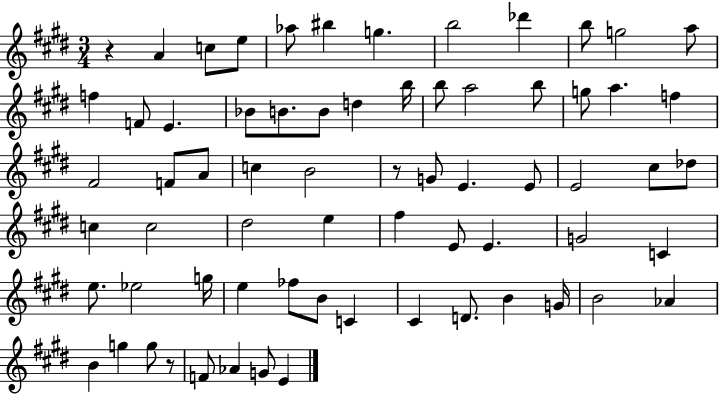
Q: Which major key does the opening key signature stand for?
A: E major